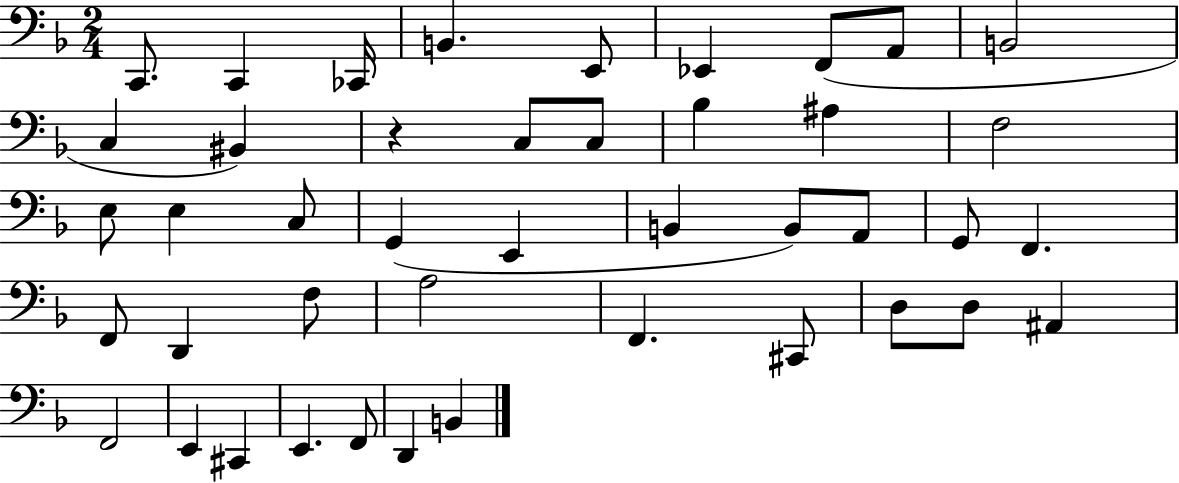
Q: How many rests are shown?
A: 1